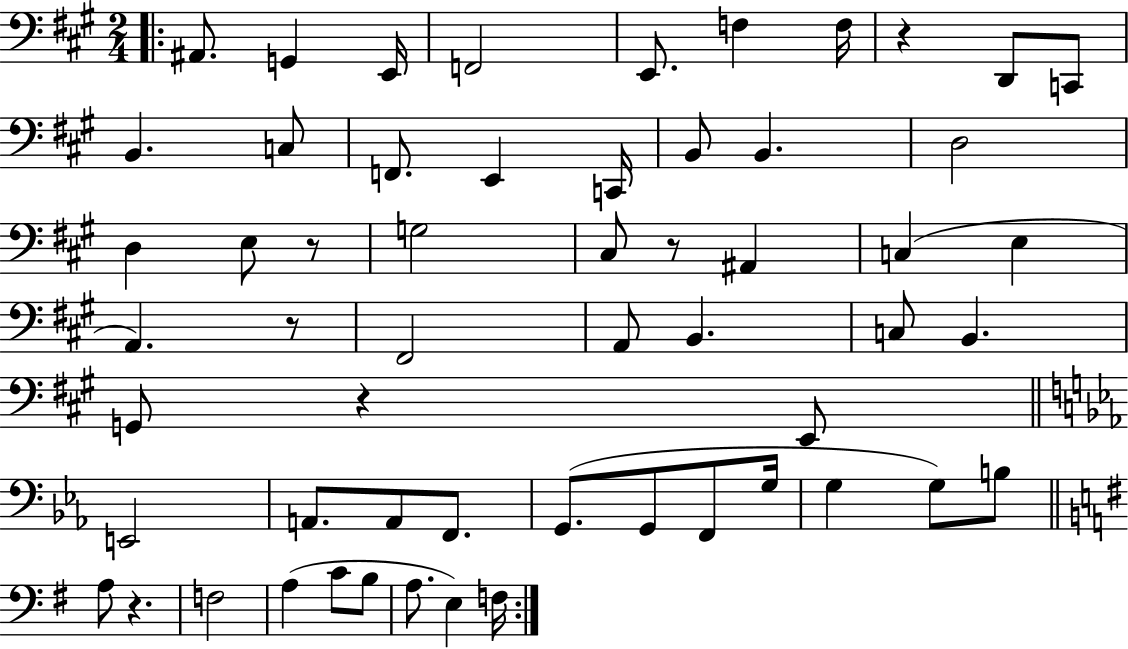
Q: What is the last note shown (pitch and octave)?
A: F3